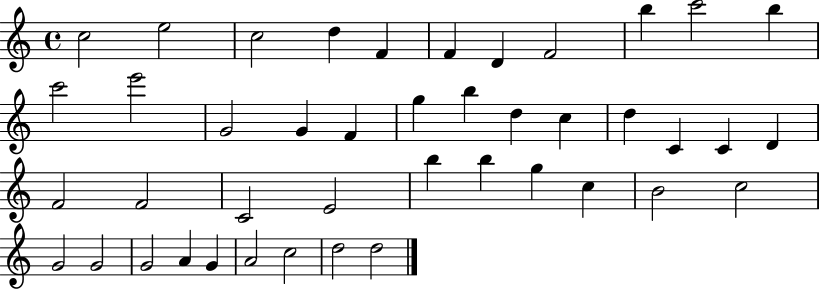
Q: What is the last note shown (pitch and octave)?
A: D5